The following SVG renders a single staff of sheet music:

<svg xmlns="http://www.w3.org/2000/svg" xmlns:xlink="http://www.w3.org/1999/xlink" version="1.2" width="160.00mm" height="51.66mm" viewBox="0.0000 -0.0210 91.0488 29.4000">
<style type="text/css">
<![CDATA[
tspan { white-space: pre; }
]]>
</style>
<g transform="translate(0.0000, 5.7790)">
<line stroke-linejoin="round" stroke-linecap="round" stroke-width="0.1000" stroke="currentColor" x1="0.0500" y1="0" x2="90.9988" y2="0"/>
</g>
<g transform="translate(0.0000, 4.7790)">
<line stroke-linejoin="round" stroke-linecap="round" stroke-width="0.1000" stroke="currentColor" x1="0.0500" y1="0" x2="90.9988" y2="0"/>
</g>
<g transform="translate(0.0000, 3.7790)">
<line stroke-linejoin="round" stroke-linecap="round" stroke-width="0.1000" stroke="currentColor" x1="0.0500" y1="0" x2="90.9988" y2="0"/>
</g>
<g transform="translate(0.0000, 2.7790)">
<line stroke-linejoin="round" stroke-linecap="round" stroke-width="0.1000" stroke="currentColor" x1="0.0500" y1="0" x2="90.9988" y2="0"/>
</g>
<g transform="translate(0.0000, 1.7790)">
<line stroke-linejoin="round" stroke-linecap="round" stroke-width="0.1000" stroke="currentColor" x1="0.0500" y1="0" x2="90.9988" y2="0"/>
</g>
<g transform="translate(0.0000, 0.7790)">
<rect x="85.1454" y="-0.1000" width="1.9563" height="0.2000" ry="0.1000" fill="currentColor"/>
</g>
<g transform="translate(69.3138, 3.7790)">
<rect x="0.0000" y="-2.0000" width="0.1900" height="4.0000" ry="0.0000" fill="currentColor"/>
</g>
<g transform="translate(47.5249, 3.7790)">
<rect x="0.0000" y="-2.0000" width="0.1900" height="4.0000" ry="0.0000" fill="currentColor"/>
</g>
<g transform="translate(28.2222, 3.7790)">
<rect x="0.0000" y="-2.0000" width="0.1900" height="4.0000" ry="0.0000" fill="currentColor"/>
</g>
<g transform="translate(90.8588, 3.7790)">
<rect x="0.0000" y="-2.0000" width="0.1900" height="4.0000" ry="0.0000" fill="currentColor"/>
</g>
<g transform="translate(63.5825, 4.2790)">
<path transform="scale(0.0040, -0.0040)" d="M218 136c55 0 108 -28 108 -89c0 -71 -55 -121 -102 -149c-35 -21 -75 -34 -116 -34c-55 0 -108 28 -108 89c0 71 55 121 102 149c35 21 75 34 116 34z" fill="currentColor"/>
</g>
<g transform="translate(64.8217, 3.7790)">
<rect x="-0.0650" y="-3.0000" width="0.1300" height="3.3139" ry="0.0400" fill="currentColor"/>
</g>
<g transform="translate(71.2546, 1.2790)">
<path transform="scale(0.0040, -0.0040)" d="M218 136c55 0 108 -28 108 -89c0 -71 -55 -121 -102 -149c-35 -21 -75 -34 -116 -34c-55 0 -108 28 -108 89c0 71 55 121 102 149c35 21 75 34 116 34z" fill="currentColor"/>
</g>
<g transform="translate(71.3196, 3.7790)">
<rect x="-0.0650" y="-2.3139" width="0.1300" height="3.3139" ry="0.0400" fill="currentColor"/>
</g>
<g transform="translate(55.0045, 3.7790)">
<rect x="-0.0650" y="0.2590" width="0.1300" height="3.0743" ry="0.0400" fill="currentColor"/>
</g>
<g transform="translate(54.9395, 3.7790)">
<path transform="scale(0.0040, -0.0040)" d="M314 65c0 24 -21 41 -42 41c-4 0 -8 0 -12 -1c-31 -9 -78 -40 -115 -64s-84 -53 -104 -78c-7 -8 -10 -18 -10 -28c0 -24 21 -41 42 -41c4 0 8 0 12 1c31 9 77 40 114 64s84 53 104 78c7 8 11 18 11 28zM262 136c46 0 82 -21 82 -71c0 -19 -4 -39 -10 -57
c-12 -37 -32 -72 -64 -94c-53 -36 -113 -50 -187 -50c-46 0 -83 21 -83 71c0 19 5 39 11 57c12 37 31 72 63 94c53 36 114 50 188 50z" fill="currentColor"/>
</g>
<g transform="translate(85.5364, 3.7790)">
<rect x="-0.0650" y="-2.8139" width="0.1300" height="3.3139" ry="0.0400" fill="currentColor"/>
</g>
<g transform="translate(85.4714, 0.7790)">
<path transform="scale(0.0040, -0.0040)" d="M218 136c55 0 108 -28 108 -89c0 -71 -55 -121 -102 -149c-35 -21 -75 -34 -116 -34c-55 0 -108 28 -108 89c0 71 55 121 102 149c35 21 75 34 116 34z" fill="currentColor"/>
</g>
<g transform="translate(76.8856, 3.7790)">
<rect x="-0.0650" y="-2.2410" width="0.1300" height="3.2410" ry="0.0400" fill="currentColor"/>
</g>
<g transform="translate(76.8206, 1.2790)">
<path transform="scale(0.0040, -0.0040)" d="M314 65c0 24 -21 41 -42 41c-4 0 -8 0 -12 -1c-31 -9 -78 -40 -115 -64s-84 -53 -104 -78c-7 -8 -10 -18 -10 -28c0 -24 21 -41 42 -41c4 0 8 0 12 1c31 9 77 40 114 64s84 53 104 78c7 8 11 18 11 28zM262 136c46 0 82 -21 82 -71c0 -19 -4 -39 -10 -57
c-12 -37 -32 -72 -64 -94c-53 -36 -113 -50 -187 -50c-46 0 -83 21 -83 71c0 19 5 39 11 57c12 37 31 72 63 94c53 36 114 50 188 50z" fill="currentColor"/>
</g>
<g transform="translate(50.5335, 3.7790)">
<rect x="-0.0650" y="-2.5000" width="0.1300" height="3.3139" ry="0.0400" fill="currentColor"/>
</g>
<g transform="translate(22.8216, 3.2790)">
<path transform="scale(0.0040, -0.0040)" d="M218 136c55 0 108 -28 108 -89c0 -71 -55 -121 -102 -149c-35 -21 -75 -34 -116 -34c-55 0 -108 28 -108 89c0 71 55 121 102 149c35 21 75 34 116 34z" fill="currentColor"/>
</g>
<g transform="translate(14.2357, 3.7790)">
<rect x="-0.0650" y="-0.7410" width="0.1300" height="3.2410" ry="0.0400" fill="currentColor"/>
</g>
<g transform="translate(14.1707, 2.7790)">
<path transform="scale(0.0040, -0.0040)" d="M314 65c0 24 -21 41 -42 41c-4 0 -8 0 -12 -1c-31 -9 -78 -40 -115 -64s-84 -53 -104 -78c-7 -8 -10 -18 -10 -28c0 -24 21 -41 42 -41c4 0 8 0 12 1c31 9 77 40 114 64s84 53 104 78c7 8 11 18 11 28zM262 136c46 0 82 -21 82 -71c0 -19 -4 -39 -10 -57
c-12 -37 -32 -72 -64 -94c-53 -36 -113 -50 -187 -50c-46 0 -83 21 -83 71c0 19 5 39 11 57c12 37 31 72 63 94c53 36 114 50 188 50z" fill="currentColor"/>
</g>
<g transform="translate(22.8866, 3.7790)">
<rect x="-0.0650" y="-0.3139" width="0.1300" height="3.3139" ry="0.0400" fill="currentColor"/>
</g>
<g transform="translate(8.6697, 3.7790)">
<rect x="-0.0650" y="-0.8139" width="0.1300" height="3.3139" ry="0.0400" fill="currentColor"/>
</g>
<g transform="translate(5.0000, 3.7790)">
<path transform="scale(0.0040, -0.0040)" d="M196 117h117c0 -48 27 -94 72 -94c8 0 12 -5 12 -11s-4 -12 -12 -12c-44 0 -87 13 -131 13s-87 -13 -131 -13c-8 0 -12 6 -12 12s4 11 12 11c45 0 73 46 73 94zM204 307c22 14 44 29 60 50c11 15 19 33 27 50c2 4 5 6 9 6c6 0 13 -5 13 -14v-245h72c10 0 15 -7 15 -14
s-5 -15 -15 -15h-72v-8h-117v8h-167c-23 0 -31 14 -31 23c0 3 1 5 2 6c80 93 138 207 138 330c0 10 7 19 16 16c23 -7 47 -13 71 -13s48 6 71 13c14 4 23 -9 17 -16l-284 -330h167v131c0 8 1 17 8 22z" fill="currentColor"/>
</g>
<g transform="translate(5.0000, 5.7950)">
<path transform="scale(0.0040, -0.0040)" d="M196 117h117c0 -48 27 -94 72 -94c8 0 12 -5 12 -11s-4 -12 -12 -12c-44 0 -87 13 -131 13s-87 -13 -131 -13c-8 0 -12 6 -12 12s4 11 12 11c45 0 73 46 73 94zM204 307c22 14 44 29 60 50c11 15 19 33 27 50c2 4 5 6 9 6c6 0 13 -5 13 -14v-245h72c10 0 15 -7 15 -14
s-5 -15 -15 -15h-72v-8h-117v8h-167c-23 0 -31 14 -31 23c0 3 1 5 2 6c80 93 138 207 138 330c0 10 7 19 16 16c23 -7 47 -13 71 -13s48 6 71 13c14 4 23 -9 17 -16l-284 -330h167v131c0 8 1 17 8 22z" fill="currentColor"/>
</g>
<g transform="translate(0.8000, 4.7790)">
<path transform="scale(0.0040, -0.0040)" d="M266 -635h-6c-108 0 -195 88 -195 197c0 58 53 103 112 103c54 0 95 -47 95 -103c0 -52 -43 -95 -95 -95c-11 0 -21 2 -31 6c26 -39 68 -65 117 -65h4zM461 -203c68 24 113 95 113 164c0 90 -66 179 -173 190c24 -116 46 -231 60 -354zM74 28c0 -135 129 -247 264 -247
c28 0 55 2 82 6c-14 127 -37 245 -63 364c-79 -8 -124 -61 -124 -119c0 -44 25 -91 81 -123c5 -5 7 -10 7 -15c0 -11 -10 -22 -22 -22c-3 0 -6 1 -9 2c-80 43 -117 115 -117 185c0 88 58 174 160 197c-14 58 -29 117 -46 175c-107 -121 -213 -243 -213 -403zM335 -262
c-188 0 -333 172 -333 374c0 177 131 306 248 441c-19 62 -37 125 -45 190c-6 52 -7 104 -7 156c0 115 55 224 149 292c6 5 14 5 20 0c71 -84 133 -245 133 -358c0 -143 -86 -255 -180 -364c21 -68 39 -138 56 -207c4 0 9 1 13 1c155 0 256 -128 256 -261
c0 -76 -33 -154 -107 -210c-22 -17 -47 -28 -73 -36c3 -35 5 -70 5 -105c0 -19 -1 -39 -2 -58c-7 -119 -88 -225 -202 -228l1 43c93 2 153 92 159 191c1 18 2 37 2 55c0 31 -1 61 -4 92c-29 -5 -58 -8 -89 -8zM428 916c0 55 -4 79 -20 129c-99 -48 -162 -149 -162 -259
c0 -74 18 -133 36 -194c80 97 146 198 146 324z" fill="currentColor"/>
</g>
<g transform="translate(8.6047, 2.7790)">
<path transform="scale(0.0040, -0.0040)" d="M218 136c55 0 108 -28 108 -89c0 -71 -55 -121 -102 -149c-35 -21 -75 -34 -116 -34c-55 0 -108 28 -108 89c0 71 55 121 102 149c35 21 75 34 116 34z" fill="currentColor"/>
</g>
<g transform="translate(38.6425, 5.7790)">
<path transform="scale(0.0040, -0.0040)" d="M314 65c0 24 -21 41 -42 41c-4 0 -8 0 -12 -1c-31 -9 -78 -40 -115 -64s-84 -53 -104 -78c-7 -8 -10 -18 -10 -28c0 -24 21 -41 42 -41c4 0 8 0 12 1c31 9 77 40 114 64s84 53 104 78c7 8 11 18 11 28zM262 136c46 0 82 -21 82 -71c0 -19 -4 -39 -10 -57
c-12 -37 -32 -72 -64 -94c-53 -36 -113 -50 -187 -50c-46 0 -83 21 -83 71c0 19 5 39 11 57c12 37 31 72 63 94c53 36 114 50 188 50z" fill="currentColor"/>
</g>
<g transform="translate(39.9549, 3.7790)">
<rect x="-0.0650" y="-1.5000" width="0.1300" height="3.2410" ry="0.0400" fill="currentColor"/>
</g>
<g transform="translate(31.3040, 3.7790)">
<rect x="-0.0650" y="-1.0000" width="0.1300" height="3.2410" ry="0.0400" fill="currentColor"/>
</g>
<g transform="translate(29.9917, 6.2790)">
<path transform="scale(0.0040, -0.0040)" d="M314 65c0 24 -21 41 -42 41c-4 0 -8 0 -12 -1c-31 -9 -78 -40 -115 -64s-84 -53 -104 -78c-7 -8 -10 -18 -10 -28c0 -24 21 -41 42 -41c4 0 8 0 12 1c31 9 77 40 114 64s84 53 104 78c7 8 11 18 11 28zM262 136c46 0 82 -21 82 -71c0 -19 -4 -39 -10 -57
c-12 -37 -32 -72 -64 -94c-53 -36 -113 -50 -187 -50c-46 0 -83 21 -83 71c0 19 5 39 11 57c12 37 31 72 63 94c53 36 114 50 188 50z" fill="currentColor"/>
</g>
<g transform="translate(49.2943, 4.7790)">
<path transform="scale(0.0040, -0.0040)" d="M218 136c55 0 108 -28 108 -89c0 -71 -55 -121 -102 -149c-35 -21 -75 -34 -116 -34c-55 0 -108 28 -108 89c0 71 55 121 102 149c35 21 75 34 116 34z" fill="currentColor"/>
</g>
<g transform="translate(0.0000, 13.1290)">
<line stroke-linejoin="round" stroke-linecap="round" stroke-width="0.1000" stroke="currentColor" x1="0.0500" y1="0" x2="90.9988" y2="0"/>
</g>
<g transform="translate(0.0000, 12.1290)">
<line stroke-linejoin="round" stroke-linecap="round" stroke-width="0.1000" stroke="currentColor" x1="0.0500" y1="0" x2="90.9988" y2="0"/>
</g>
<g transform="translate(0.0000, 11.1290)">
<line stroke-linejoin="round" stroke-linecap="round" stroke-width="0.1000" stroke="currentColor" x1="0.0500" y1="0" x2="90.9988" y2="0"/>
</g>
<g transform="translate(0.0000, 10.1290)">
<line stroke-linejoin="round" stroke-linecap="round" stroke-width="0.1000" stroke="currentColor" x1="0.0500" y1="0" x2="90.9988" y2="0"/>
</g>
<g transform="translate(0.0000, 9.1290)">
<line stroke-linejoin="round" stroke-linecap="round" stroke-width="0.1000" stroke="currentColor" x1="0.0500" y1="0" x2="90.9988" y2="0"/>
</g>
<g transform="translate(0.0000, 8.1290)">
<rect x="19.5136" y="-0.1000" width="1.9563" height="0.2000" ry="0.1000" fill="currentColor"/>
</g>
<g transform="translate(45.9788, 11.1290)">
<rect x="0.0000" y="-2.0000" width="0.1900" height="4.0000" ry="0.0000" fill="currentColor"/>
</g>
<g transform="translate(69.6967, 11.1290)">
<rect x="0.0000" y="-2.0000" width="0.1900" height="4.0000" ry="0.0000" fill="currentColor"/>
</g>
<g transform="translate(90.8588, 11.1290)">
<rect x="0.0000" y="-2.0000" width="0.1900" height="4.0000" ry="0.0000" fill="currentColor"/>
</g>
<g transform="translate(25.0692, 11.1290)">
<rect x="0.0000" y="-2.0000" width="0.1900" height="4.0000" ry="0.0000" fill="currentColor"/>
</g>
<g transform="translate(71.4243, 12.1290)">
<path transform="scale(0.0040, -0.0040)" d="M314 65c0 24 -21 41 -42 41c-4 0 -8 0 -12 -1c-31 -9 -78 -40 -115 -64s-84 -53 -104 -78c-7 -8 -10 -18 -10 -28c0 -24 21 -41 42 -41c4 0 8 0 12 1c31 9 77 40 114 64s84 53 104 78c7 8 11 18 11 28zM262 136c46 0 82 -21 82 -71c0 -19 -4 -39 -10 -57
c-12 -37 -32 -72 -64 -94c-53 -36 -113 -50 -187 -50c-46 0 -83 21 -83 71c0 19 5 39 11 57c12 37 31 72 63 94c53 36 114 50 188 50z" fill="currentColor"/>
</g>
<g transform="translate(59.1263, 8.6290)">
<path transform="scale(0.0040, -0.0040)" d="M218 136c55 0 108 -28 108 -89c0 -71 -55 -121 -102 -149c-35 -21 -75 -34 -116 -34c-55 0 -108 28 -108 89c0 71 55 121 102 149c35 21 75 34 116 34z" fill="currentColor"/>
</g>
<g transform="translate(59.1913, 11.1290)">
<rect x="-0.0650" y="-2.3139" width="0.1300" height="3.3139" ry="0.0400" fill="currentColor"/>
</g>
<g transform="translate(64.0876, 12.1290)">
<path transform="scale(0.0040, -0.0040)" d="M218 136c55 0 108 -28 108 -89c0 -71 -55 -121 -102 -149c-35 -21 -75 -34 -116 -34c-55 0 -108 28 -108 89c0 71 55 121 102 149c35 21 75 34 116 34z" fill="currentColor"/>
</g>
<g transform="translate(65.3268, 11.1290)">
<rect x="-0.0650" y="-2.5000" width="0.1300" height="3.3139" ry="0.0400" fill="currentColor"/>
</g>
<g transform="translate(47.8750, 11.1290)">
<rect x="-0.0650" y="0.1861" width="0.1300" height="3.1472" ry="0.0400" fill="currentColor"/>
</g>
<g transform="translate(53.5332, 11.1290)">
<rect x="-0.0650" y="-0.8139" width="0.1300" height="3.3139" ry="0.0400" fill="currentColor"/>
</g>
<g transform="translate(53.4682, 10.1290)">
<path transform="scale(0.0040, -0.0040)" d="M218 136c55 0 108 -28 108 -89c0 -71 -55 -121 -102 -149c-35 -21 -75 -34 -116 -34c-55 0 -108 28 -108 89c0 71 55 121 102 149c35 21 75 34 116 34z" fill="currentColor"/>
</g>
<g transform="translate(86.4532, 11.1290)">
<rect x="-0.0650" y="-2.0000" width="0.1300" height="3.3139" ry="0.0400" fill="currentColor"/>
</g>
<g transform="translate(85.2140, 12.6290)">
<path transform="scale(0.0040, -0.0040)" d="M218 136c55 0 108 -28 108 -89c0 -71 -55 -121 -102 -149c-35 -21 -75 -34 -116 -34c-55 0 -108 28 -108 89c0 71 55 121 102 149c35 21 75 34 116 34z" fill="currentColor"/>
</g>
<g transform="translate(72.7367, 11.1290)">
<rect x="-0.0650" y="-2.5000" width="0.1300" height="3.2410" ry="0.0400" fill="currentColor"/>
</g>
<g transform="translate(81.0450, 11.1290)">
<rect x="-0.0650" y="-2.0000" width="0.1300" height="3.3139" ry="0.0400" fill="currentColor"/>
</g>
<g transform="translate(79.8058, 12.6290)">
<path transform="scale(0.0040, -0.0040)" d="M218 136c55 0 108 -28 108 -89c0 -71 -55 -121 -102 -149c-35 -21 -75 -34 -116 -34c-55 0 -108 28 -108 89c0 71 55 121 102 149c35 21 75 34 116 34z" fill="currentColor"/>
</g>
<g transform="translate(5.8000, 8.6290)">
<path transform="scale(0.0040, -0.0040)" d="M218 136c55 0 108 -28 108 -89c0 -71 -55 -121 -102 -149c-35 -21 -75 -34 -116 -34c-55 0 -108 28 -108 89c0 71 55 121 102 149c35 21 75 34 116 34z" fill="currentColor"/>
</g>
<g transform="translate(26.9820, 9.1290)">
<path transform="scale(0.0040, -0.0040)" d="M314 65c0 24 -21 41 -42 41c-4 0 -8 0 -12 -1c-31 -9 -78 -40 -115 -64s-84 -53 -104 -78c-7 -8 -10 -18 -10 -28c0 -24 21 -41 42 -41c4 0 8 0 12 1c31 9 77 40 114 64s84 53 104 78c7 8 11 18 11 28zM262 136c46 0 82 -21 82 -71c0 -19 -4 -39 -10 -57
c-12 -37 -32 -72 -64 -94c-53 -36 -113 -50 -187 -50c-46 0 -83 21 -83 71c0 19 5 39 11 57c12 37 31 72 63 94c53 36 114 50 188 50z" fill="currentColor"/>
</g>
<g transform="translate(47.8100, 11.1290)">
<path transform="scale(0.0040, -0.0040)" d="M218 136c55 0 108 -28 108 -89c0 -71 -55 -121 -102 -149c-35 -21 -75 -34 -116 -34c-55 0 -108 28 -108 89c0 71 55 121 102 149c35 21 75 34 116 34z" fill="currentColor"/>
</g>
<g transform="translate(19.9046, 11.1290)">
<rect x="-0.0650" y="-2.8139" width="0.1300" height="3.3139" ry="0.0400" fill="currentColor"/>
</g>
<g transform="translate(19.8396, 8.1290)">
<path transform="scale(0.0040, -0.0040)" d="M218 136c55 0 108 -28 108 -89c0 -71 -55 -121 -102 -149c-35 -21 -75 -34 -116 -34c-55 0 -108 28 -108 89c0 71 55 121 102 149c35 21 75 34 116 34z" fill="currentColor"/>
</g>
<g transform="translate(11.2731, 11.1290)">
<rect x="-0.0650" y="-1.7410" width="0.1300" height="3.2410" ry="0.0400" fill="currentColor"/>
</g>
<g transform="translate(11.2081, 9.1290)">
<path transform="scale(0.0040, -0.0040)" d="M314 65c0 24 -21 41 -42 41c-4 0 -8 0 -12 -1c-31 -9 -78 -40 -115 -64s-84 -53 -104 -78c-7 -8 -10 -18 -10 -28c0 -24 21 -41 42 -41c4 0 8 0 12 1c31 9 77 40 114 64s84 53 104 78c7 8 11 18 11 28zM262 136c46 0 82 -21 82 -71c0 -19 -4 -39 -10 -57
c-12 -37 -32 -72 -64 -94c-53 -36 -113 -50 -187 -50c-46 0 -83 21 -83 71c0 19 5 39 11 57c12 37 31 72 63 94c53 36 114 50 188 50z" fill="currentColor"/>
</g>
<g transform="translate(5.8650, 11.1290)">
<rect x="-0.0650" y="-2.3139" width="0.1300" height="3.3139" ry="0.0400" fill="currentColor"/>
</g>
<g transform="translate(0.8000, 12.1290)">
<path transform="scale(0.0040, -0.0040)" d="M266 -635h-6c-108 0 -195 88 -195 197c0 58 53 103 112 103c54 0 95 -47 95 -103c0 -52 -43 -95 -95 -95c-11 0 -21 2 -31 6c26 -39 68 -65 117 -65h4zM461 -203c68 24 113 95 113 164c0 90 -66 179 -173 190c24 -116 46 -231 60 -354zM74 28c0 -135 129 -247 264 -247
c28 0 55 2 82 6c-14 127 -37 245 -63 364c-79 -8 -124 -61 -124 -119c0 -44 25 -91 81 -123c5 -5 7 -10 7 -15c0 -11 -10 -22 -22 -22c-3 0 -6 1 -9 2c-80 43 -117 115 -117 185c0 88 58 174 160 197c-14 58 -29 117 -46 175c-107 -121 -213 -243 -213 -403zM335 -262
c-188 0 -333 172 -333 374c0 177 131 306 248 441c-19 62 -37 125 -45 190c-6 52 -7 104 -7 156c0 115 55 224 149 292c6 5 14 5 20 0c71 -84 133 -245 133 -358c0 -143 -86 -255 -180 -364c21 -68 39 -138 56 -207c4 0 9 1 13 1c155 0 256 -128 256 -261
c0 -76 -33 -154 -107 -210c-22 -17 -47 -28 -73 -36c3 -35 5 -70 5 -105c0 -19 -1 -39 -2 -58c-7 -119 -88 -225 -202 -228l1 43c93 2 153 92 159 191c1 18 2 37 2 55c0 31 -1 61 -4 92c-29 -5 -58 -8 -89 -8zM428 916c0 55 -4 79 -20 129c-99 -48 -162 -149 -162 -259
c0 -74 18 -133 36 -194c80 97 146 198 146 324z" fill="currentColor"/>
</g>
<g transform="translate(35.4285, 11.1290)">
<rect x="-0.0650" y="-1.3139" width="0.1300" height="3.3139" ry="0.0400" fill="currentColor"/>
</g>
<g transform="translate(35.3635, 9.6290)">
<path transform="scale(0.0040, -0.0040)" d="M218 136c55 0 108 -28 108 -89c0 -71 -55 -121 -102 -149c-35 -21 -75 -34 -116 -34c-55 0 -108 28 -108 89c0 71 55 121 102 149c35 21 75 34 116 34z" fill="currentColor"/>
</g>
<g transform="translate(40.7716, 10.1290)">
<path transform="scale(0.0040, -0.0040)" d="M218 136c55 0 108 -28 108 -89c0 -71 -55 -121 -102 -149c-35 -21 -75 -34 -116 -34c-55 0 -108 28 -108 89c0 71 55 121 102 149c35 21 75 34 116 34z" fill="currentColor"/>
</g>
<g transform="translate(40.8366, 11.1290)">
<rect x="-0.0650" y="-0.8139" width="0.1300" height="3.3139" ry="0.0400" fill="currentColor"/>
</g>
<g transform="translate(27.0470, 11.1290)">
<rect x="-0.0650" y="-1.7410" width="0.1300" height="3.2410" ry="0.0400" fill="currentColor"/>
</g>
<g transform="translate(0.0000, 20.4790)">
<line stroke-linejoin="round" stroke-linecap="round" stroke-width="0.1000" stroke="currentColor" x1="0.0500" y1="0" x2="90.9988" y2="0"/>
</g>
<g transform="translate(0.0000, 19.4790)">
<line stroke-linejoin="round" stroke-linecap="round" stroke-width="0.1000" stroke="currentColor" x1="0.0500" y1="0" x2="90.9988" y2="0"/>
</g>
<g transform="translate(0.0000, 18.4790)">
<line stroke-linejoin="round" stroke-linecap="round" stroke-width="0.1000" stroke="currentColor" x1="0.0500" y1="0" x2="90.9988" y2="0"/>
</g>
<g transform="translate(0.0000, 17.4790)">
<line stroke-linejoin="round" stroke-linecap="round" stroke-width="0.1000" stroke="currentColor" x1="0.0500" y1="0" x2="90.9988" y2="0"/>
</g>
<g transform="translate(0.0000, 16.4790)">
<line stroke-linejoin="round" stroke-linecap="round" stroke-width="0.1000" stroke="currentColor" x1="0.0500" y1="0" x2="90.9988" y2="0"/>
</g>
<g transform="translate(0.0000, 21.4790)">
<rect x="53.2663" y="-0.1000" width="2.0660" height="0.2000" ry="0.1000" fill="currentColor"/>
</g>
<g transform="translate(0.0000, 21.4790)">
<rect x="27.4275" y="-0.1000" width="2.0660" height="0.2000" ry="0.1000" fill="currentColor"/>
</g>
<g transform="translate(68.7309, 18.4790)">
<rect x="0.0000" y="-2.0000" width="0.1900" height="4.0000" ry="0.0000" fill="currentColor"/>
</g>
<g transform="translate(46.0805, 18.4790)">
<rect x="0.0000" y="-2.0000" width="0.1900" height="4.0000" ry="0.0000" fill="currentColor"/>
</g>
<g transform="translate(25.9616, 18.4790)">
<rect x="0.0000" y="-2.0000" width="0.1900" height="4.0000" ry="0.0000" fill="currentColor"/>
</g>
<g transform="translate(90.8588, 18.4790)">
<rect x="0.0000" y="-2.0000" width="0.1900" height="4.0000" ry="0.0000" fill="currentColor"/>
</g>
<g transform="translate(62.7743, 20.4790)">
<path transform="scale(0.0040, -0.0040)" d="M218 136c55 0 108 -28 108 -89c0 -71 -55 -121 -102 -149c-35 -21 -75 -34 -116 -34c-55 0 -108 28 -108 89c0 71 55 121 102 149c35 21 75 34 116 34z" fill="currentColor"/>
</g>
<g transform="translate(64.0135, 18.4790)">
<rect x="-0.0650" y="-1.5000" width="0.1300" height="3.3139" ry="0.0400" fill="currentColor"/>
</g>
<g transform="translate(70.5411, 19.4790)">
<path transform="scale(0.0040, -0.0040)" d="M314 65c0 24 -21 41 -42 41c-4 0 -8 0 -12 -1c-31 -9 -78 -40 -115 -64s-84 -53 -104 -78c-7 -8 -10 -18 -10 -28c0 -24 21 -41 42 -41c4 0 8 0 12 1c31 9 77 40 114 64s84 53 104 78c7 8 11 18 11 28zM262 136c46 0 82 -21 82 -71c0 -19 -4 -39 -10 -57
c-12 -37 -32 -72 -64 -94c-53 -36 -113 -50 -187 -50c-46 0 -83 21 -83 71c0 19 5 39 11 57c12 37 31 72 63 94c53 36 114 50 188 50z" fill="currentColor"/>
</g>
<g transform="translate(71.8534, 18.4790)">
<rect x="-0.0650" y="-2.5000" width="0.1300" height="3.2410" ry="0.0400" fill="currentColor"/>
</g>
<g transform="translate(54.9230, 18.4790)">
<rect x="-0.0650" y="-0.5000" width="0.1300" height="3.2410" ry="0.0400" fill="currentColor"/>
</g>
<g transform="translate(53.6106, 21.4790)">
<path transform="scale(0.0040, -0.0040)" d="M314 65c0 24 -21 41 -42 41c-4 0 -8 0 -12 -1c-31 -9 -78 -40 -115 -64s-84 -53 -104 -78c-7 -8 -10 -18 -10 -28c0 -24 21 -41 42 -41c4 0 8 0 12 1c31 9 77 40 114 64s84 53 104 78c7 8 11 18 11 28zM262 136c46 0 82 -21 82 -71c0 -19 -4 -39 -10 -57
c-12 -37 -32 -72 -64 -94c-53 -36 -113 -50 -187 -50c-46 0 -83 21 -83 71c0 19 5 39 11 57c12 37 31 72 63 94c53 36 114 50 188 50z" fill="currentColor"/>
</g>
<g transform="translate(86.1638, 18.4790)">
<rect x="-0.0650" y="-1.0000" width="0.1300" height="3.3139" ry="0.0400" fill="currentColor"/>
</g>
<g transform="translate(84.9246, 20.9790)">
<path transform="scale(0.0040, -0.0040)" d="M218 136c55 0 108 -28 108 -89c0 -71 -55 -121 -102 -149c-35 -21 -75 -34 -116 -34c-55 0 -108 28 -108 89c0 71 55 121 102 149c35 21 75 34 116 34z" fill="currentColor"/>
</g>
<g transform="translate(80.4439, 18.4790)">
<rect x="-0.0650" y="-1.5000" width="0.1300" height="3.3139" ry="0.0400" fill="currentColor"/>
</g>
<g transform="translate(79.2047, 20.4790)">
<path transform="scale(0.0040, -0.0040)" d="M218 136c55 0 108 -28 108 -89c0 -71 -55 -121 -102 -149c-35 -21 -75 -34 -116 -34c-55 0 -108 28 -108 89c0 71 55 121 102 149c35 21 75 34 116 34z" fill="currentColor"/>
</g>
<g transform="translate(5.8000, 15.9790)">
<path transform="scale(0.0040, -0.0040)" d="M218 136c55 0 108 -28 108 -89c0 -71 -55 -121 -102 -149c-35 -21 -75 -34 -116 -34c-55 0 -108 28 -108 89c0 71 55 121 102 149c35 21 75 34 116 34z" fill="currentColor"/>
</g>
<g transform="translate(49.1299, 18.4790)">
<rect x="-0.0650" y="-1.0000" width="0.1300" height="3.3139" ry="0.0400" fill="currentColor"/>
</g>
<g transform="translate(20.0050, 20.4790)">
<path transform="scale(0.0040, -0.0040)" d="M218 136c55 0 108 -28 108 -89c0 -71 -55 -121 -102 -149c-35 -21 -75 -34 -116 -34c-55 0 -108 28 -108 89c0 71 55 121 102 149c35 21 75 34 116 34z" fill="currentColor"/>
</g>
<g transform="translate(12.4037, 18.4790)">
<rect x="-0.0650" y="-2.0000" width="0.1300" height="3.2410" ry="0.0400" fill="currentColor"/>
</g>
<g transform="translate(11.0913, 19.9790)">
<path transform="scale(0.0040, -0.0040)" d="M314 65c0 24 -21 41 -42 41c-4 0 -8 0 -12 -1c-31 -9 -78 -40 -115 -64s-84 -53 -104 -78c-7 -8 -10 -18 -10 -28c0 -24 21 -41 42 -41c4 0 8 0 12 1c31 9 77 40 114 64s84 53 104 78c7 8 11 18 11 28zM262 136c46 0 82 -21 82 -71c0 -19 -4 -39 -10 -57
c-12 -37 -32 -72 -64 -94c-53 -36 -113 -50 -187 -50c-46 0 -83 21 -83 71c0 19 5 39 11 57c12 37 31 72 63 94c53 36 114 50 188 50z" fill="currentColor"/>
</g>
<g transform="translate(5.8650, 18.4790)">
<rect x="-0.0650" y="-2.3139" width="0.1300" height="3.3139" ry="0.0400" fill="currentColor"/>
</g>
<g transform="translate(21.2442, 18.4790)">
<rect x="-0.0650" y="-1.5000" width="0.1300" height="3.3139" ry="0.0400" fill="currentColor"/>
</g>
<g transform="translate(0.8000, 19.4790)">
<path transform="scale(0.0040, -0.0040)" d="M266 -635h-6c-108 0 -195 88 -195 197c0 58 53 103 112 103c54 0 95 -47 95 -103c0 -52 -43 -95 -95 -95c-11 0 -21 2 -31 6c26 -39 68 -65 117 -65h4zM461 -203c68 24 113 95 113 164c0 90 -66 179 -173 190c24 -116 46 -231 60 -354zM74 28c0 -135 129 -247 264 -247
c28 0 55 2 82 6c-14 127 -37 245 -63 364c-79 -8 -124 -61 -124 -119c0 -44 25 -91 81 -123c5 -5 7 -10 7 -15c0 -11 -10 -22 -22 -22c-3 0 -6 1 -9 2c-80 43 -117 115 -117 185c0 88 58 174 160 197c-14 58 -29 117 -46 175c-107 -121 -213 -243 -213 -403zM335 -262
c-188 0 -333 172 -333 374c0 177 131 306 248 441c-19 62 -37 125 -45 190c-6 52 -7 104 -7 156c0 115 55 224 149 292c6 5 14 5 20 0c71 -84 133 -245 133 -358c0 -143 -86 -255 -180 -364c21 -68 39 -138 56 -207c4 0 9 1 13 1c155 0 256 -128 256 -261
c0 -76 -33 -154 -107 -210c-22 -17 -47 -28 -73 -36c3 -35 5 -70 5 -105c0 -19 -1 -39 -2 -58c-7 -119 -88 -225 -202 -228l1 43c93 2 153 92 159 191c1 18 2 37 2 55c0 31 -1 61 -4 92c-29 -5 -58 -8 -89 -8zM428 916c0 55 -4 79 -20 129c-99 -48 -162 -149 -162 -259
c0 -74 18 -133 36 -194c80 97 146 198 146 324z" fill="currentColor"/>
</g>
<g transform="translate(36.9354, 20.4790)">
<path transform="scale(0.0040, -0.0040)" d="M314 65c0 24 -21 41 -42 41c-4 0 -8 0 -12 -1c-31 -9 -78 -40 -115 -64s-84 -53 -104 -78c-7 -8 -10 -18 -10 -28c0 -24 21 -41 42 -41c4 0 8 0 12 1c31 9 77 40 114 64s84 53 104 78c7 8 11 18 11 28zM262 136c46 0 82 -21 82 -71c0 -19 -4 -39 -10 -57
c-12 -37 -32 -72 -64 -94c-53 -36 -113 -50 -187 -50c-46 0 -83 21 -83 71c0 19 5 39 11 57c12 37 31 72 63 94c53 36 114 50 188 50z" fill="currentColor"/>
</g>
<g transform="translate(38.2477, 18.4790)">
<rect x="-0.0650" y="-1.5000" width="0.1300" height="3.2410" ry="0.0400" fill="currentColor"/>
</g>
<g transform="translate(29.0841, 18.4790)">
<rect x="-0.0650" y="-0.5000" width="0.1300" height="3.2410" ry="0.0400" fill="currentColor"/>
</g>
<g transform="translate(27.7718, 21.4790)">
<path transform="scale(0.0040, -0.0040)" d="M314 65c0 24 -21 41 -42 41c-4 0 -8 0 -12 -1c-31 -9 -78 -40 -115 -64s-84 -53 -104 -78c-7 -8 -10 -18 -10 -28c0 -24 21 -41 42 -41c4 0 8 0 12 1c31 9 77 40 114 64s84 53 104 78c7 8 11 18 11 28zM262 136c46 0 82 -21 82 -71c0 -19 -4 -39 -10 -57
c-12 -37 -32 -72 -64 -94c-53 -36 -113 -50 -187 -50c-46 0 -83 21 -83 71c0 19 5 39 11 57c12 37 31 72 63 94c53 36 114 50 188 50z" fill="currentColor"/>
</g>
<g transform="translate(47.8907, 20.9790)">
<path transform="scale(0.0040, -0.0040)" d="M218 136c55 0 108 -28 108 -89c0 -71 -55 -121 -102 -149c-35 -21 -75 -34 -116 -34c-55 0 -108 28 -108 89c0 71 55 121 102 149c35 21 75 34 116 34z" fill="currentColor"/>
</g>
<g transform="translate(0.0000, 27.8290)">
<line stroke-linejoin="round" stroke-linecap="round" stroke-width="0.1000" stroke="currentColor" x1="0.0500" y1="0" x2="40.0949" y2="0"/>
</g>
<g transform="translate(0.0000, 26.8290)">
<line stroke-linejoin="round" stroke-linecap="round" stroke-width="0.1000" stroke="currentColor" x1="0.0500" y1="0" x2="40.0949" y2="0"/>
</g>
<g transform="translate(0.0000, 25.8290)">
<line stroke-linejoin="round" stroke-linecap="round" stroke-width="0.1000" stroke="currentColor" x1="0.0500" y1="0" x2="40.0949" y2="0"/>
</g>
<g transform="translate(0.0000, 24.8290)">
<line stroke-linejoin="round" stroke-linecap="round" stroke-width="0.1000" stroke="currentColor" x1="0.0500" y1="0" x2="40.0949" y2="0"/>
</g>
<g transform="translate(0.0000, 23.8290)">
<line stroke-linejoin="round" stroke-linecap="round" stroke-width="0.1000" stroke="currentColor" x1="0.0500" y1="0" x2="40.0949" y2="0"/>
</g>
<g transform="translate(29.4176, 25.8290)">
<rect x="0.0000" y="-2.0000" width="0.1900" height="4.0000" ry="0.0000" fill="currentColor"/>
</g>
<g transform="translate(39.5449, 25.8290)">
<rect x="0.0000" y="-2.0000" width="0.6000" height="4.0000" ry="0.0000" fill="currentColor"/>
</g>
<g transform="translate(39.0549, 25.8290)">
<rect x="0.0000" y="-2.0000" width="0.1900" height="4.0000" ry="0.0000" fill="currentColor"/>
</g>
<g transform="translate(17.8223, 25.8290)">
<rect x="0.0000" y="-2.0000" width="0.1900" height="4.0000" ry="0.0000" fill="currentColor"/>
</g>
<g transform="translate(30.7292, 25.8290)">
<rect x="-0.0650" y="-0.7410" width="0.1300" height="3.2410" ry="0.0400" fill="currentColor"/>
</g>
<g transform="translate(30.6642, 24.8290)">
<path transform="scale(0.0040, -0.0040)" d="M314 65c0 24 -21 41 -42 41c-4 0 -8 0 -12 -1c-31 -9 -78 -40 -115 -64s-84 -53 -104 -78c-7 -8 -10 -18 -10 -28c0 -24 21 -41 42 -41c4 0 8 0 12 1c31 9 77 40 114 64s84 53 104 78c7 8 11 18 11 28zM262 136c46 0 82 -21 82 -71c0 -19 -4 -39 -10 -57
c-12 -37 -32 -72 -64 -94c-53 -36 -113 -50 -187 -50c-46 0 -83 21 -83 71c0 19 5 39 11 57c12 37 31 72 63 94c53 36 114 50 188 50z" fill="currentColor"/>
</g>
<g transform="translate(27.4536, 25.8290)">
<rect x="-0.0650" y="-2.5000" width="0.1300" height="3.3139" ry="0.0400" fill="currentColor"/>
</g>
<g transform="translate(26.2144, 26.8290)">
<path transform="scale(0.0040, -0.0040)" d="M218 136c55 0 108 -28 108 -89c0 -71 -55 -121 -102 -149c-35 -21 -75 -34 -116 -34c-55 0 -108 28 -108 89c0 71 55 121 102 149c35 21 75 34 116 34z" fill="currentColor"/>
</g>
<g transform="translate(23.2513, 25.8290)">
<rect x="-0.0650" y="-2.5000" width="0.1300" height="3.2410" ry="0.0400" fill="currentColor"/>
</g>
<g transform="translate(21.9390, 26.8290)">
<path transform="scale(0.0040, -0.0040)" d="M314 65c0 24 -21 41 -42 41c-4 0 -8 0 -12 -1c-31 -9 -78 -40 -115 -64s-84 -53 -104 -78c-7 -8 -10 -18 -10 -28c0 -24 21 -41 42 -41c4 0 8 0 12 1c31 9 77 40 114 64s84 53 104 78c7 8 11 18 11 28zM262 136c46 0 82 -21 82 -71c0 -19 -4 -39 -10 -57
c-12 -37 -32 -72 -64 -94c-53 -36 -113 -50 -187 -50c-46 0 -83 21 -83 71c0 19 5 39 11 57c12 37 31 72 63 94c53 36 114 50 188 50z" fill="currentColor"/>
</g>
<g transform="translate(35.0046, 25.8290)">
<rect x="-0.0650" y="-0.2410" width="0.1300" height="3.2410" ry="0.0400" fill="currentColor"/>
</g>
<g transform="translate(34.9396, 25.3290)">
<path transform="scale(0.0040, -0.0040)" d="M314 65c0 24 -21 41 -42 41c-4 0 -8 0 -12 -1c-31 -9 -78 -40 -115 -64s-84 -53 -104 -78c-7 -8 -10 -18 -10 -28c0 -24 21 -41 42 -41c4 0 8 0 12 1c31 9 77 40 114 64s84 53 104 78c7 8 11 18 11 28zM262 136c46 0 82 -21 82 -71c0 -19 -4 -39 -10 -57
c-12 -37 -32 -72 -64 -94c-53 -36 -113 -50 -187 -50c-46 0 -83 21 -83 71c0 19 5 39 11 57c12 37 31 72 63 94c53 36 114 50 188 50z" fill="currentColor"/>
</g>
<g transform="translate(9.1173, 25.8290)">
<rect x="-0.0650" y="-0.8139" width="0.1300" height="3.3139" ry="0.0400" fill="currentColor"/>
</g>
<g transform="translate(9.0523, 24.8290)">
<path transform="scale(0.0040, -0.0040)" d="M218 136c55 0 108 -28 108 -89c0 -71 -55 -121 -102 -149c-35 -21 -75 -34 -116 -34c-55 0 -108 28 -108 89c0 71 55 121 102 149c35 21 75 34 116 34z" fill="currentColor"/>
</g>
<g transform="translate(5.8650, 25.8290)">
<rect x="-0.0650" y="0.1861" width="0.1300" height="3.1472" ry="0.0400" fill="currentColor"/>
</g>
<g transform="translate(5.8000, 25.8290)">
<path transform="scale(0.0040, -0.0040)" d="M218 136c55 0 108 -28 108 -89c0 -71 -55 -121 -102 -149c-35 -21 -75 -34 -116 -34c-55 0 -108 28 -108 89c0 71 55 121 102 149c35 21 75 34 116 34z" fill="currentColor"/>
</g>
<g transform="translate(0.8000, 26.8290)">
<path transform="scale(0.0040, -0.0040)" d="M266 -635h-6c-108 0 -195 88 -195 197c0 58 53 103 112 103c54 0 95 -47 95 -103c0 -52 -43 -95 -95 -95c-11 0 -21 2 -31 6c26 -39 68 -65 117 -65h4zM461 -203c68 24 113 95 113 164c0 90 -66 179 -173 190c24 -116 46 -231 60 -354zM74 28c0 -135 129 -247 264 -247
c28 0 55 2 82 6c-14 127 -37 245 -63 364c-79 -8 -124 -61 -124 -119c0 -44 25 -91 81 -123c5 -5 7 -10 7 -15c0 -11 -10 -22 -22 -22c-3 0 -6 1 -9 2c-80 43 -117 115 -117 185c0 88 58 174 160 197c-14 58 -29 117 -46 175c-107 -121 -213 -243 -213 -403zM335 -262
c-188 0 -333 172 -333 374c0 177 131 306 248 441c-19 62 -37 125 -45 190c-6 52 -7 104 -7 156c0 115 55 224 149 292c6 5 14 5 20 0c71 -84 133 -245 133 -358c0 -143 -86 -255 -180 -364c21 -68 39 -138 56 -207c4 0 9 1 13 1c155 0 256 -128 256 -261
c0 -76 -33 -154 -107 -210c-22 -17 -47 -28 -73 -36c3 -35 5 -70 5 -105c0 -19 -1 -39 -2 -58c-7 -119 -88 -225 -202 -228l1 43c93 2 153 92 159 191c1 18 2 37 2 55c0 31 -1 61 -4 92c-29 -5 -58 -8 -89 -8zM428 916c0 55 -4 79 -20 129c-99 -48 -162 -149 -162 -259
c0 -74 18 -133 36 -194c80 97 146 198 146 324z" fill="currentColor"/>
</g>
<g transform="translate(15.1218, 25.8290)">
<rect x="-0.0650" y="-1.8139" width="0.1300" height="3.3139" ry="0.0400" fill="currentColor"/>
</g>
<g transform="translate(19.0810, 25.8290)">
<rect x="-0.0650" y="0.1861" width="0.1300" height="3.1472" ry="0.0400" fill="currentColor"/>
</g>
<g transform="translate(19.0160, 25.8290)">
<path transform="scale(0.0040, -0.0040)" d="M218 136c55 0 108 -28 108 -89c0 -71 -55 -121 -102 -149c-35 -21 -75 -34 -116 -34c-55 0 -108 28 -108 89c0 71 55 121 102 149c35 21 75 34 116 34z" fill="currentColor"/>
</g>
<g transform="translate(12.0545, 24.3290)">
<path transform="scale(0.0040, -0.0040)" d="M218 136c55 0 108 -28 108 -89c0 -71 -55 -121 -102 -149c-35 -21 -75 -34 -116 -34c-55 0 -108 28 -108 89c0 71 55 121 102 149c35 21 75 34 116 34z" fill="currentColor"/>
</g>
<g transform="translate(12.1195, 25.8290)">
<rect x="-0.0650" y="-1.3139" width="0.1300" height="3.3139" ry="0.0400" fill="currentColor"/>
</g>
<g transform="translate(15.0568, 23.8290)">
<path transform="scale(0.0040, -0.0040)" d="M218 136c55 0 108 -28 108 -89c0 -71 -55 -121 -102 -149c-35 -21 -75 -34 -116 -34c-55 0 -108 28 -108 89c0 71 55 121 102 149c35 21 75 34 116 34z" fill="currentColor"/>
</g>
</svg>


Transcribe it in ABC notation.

X:1
T:
M:4/4
L:1/8
K:C
d2 d4 c2 | D4 E4 | G2 B4 A2 | g2 g4 a2 |
g2 f4 a2 | f4 e2 d2 | B2 d2 g2 G2 | G4 F2 F2 |
g2 F4 E2 | C4 E4 | D2 C4 E2 | G4 E2 D2 |
B2 d2 e2 f2 | B2 G4 G2 | d4 c4 |]